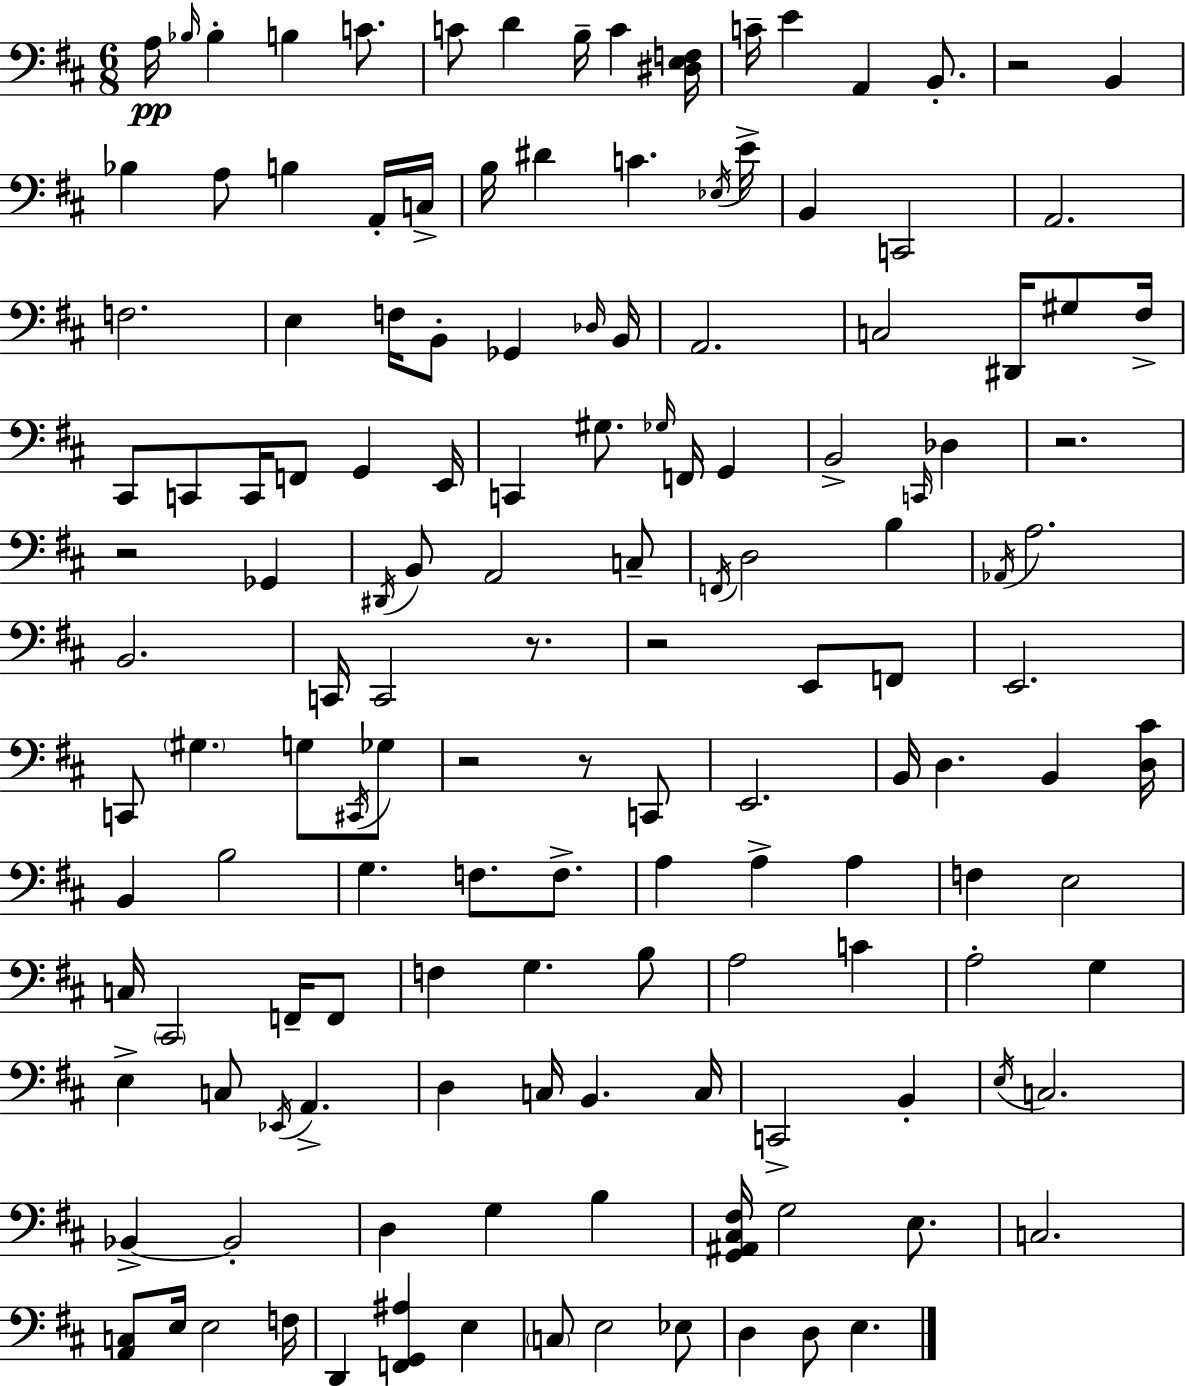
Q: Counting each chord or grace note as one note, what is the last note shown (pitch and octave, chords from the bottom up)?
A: E3